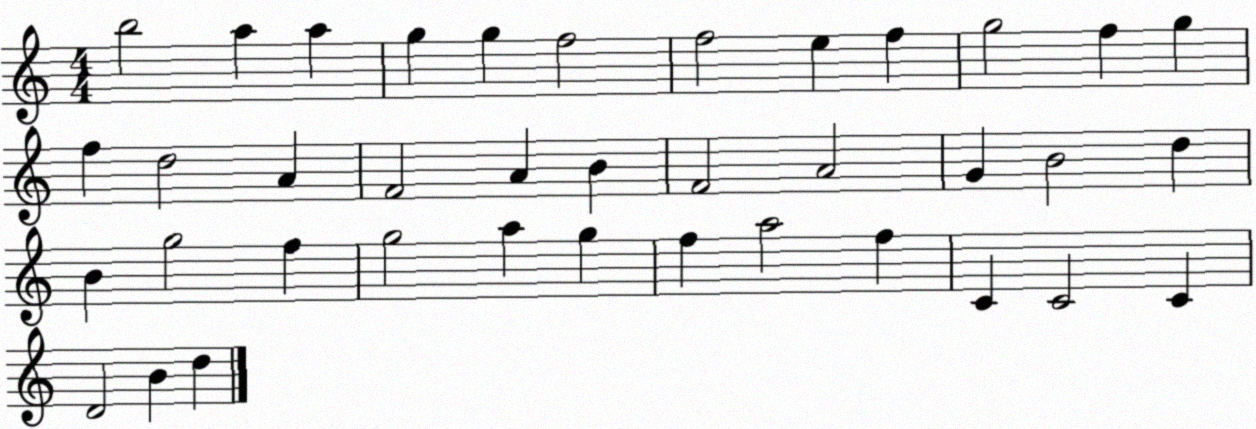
X:1
T:
M:4/4
L:1/8
K:C
b4 a2 a2 | g2 g2 f4 | f4 e2 f2 | g4 f2 g2 |
f2 d4 A2 | F4 A2 B2 | F4 A4 | G2 B4 d2 |
B2 g4 f2 | g4 a2 g2 | f2 a4 f2 | C2 C4 C2 |
D4 B2 d2 |]